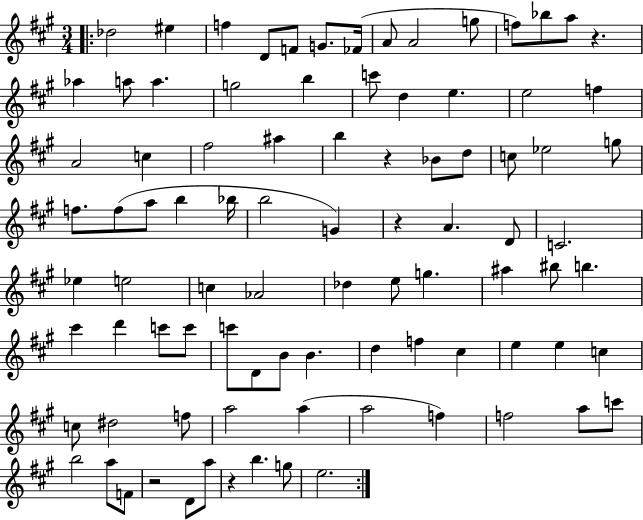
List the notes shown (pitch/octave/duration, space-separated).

Db5/h E#5/q F5/q D4/e F4/e G4/e. Fb4/s A4/e A4/h G5/e F5/e Bb5/e A5/e R/q. Ab5/q A5/e A5/q. G5/h B5/q C6/e D5/q E5/q. E5/h F5/q A4/h C5/q F#5/h A#5/q B5/q R/q Bb4/e D5/e C5/e Eb5/h G5/e F5/e. F5/e A5/e B5/q Bb5/s B5/h G4/q R/q A4/q. D4/e C4/h. Eb5/q E5/h C5/q Ab4/h Db5/q E5/e G5/q. A#5/q B#5/e B5/q. C#6/q D6/q C6/e C6/e C6/e D4/e B4/e B4/q. D5/q F5/q C#5/q E5/q E5/q C5/q C5/e D#5/h F5/e A5/h A5/q A5/h F5/q F5/h A5/e C6/e B5/h A5/e F4/e R/h D4/e A5/e R/q B5/q. G5/e E5/h.